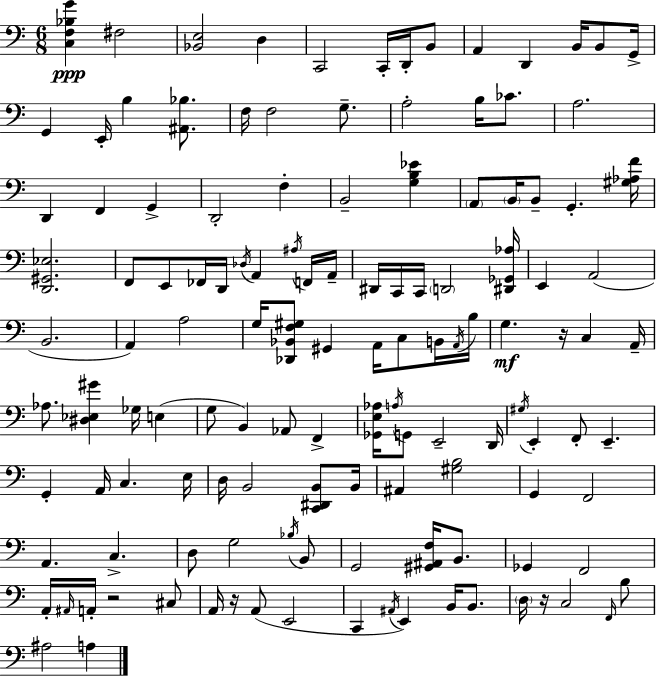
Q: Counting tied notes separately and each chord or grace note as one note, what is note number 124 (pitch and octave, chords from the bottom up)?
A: A#3